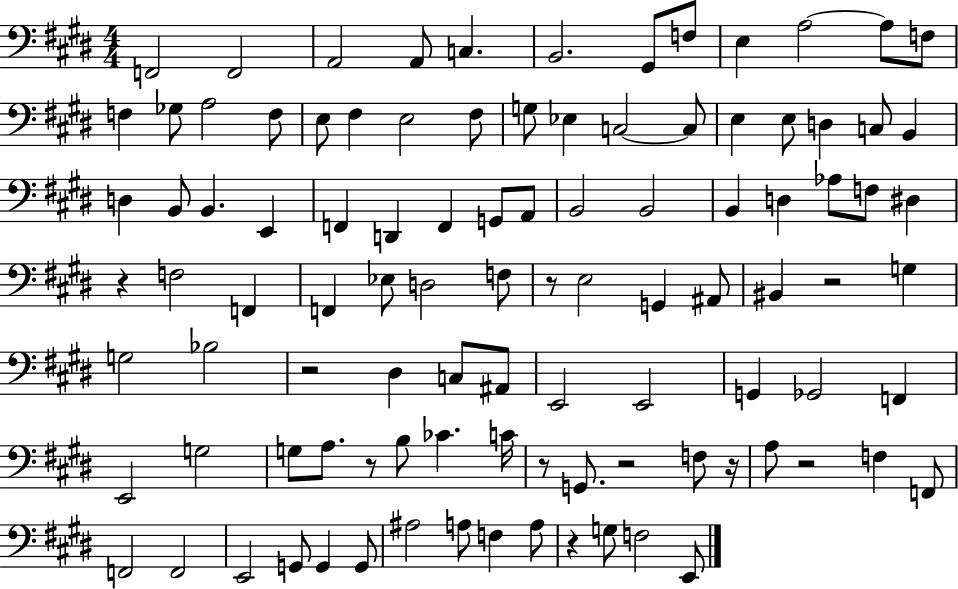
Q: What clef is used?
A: bass